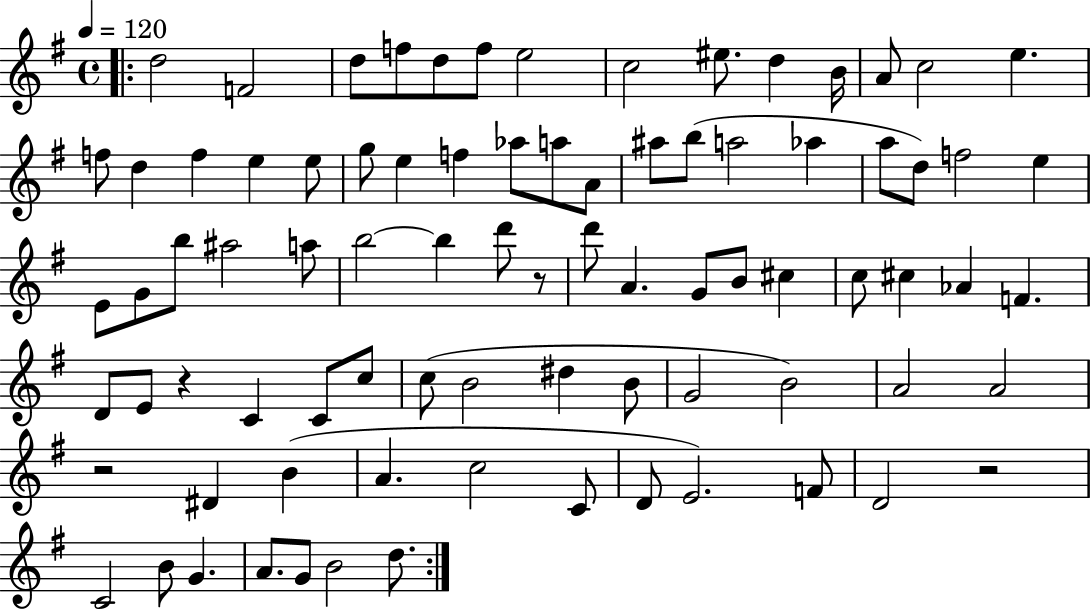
{
  \clef treble
  \time 4/4
  \defaultTimeSignature
  \key g \major
  \tempo 4 = 120
  \repeat volta 2 { \bar ".|:" d''2 f'2 | d''8 f''8 d''8 f''8 e''2 | c''2 eis''8. d''4 b'16 | a'8 c''2 e''4. | \break f''8 d''4 f''4 e''4 e''8 | g''8 e''4 f''4 aes''8 a''8 a'8 | ais''8 b''8( a''2 aes''4 | a''8 d''8) f''2 e''4 | \break e'8 g'8 b''8 ais''2 a''8 | b''2~ b''4 d'''8 r8 | d'''8 a'4. g'8 b'8 cis''4 | c''8 cis''4 aes'4 f'4. | \break d'8 e'8 r4 c'4 c'8 c''8 | c''8( b'2 dis''4 b'8 | g'2 b'2) | a'2 a'2 | \break r2 dis'4 b'4( | a'4. c''2 c'8 | d'8 e'2.) f'8 | d'2 r2 | \break c'2 b'8 g'4. | a'8. g'8 b'2 d''8. | }
}